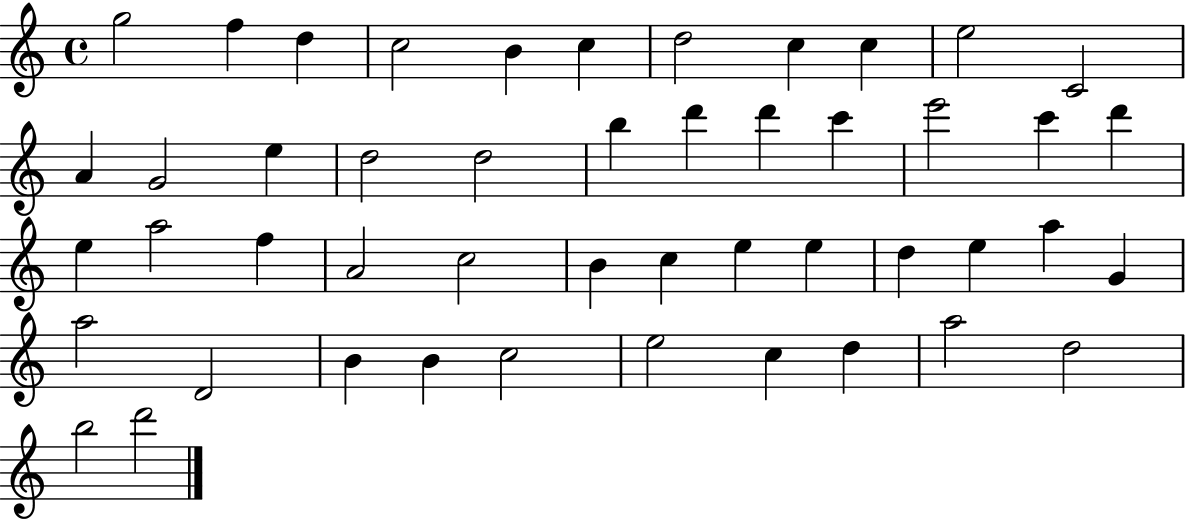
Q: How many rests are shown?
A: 0